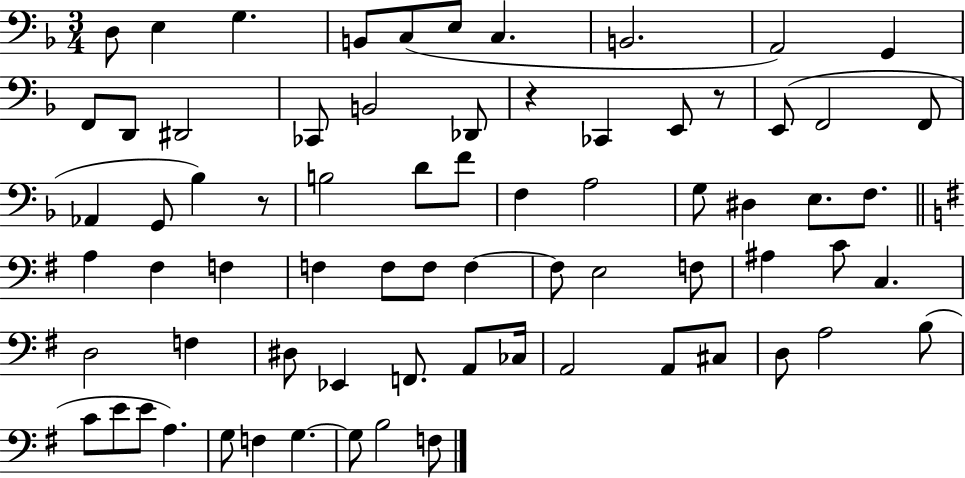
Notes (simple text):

D3/e E3/q G3/q. B2/e C3/e E3/e C3/q. B2/h. A2/h G2/q F2/e D2/e D#2/h Cb2/e B2/h Db2/e R/q Cb2/q E2/e R/e E2/e F2/h F2/e Ab2/q G2/e Bb3/q R/e B3/h D4/e F4/e F3/q A3/h G3/e D#3/q E3/e. F3/e. A3/q F#3/q F3/q F3/q F3/e F3/e F3/q F3/e E3/h F3/e A#3/q C4/e C3/q. D3/h F3/q D#3/e Eb2/q F2/e. A2/e Cb3/s A2/h A2/e C#3/e D3/e A3/h B3/e C4/e E4/e E4/e A3/q. G3/e F3/q G3/q. G3/e B3/h F3/e